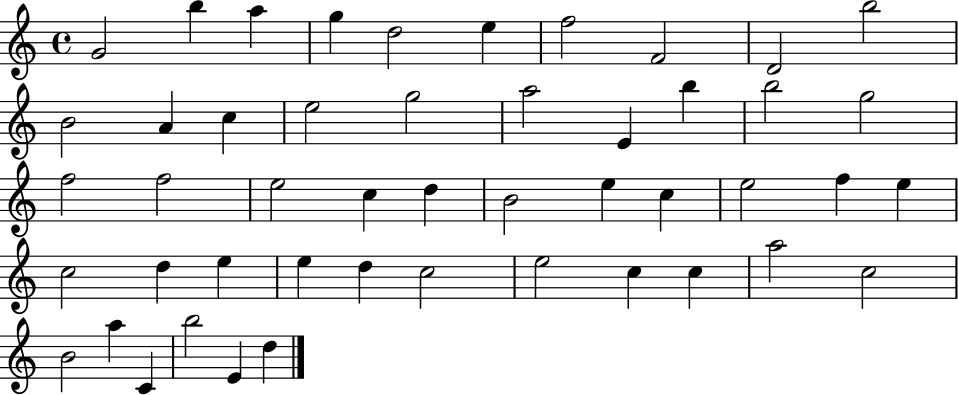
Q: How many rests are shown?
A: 0